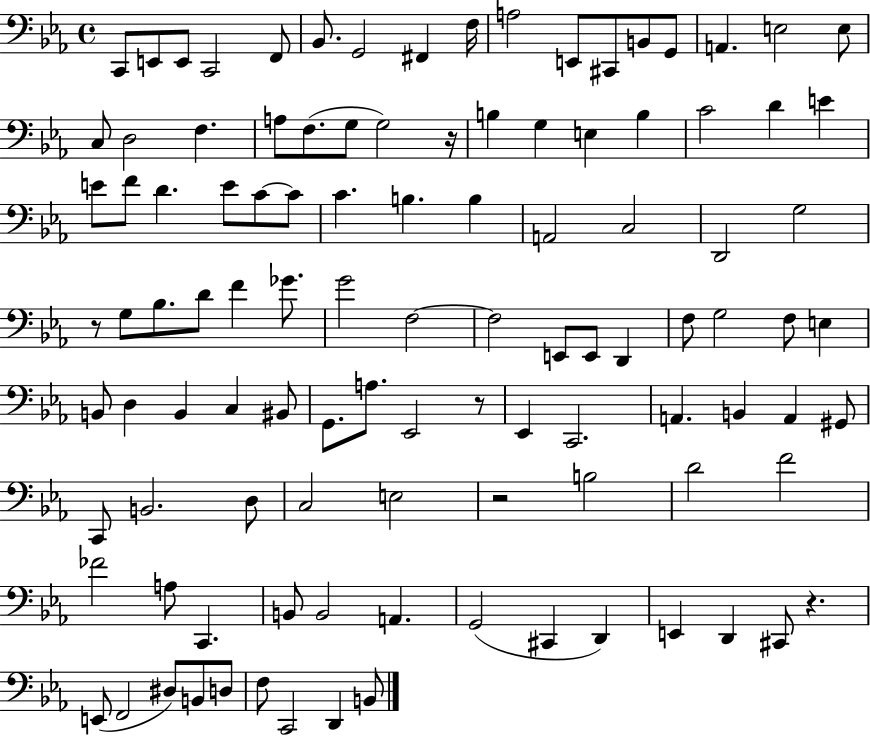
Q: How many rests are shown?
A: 5